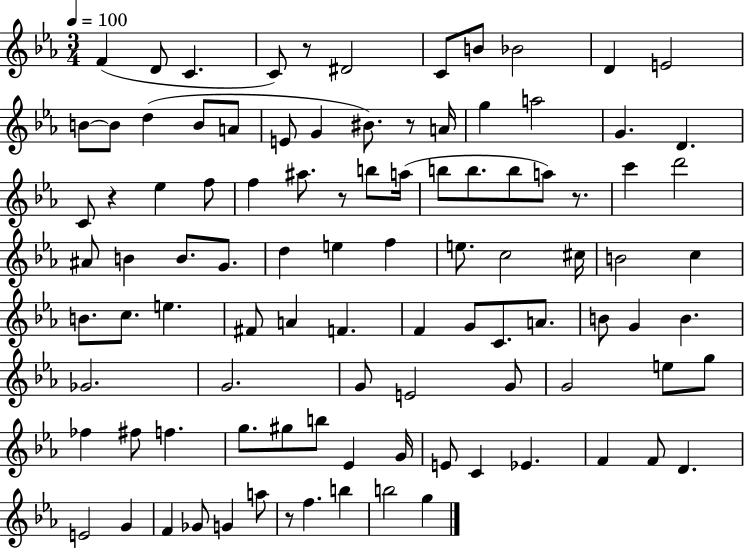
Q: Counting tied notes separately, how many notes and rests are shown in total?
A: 99